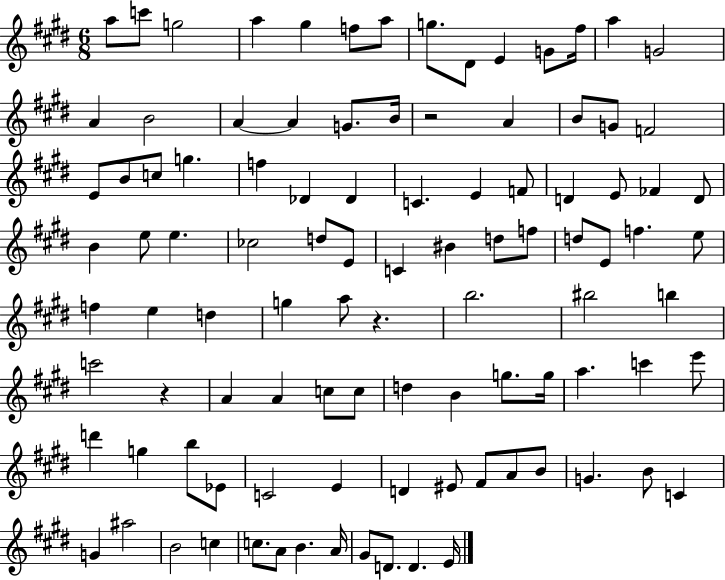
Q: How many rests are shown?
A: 3